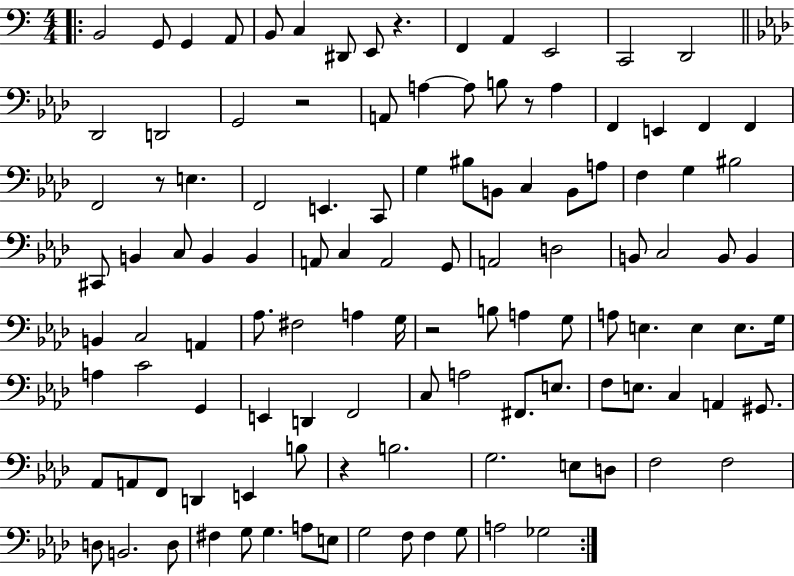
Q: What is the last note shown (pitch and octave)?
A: Gb3